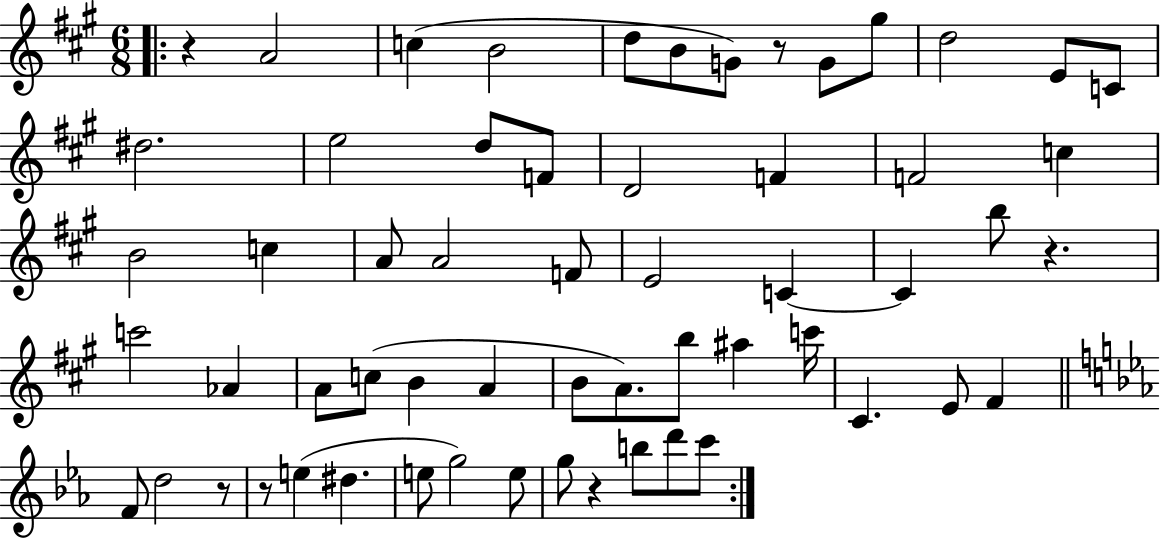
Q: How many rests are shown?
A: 6